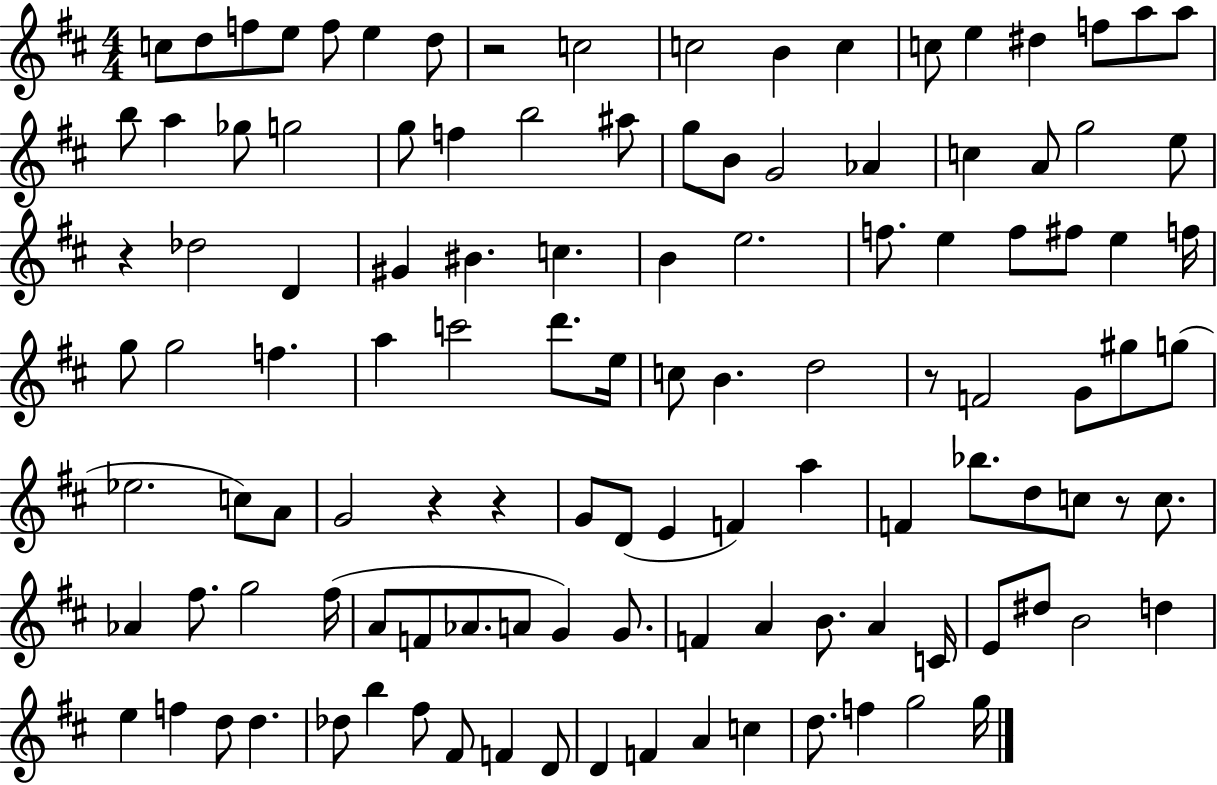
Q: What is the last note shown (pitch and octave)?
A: G5